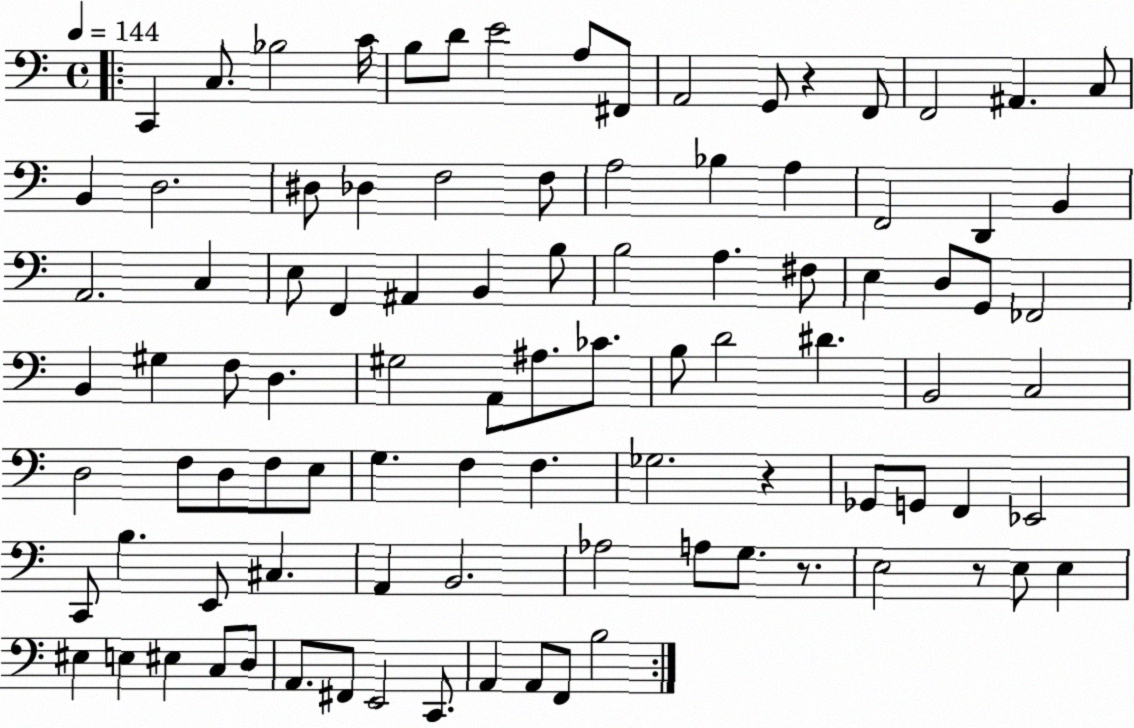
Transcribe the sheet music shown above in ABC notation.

X:1
T:
M:C
L:1/8
Q:1/4=144
K:C clef=bass
|: C,,2 C,3/2 _B,4 C/2 | B, D E4 A, ^F,, | A,,4 G,, z2 F,, | F,,4 ^A,,3 C, |
B,,2 D,6 | ^D, _D,2 F,4 F, | A,4 _B,2 A,2 | F,,4 D,,2 B,,2 |
A,,6 C,2 | E, F,,2 ^A,,2 B,,2 B, | B,4 A,3 ^F, | E,2 D, G,, _F,,4 |
B,,2 ^G,2 F, D,3 | ^G,4 A,, ^A,3/2 _C3/2 | B, D4 ^D3 | B,,4 C,4 |
D,4 F, D, F, E, | G,3 F,2 F,3 | _G,6 z2 | _G,, =G,, F,,2 _E,,4 |
C,, B,3 E,, ^C,3 | A,,2 B,,6 | _A,4 =A, G,3/2 z3/2 | E,4 z E, E,2 |
^E,2 =E,2 ^E,2 C, D, | A,,3/2 ^F,, E,,4 C,,3/2 | A,,2 A,, F,, B,4 :|